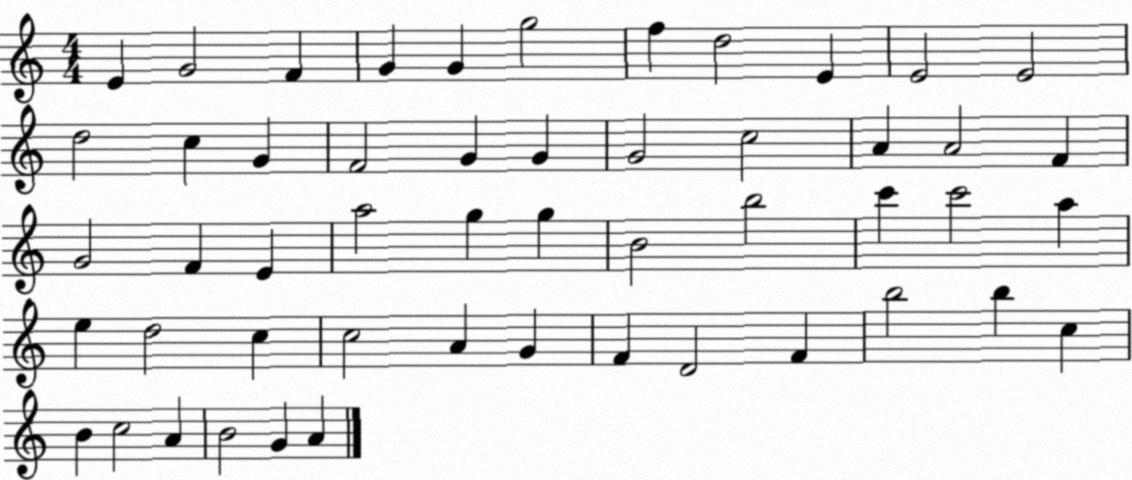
X:1
T:
M:4/4
L:1/8
K:C
E2 G4 F2 | G2 G2 g4 | f2 d4 E2 | E4 E4 |
d4 c2 G2 | F4 G2 G2 | G4 c4 | A2 A4 F2 |
G4 F2 E2 | a4 g2 g2 | B4 b4 | c'2 c'4 a2 |
e2 d4 c2 | c4 A2 G2 | F2 D4 F2 | b4 b2 c2 |
B2 c4 A2 | B4 G2 A2 |]